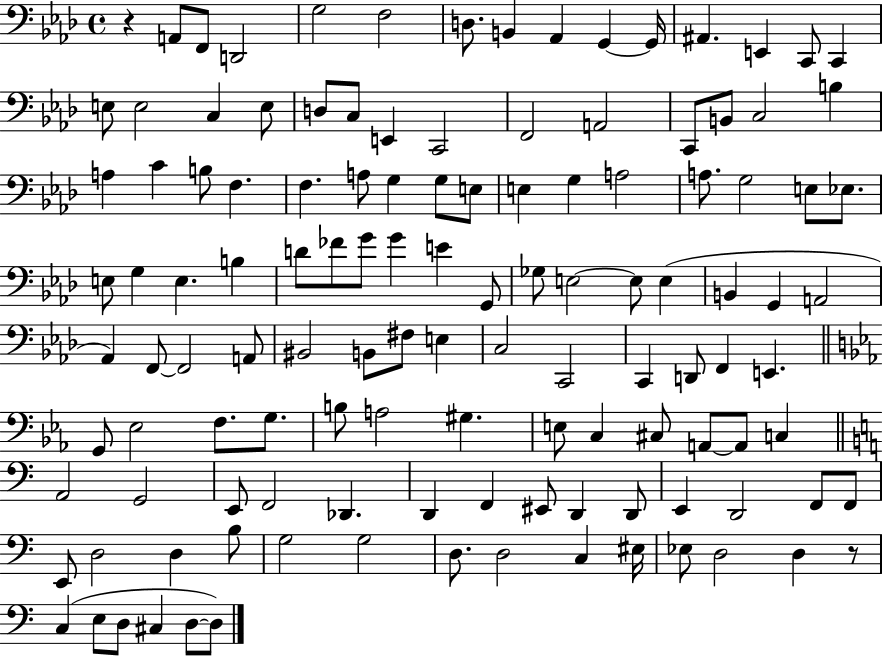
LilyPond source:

{
  \clef bass
  \time 4/4
  \defaultTimeSignature
  \key aes \major
  r4 a,8 f,8 d,2 | g2 f2 | d8. b,4 aes,4 g,4~ g,16 | ais,4. e,4 c,8 c,4 | \break e8 e2 c4 e8 | d8 c8 e,4 c,2 | f,2 a,2 | c,8 b,8 c2 b4 | \break a4 c'4 b8 f4. | f4. a8 g4 g8 e8 | e4 g4 a2 | a8. g2 e8 ees8. | \break e8 g4 e4. b4 | d'8 fes'8 g'8 g'4 e'4 g,8 | ges8 e2~ e8 e4( | b,4 g,4 a,2 | \break aes,4) f,8~ f,2 a,8 | bis,2 b,8 fis8 e4 | c2 c,2 | c,4 d,8 f,4 e,4. | \break \bar "||" \break \key ees \major g,8 ees2 f8. g8. | b8 a2 gis4. | e8 c4 cis8 a,8~ a,8 c4 | \bar "||" \break \key c \major a,2 g,2 | e,8 f,2 des,4. | d,4 f,4 eis,8 d,4 d,8 | e,4 d,2 f,8 f,8 | \break e,8 d2 d4 b8 | g2 g2 | d8. d2 c4 eis16 | ees8 d2 d4 r8 | \break c4( e8 d8 cis4 d8~ d8) | \bar "|."
}